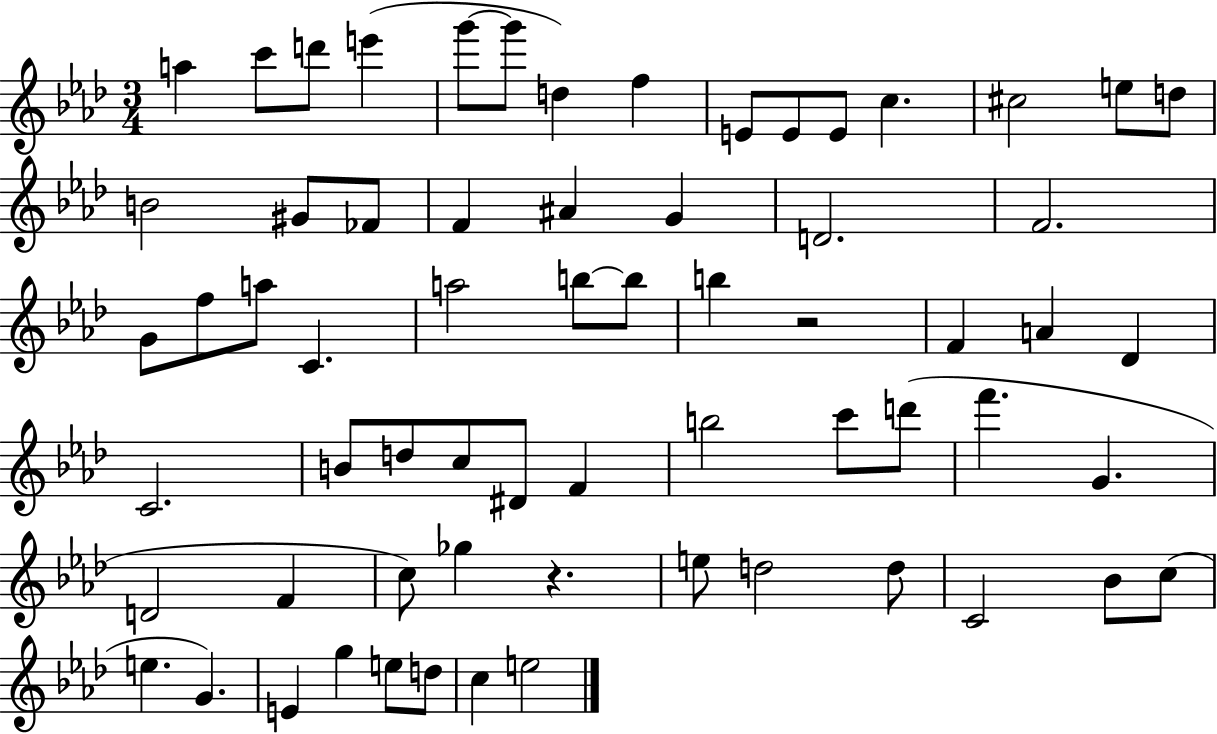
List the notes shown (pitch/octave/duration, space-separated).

A5/q C6/e D6/e E6/q G6/e G6/e D5/q F5/q E4/e E4/e E4/e C5/q. C#5/h E5/e D5/e B4/h G#4/e Fb4/e F4/q A#4/q G4/q D4/h. F4/h. G4/e F5/e A5/e C4/q. A5/h B5/e B5/e B5/q R/h F4/q A4/q Db4/q C4/h. B4/e D5/e C5/e D#4/e F4/q B5/h C6/e D6/e F6/q. G4/q. D4/h F4/q C5/e Gb5/q R/q. E5/e D5/h D5/e C4/h Bb4/e C5/e E5/q. G4/q. E4/q G5/q E5/e D5/e C5/q E5/h